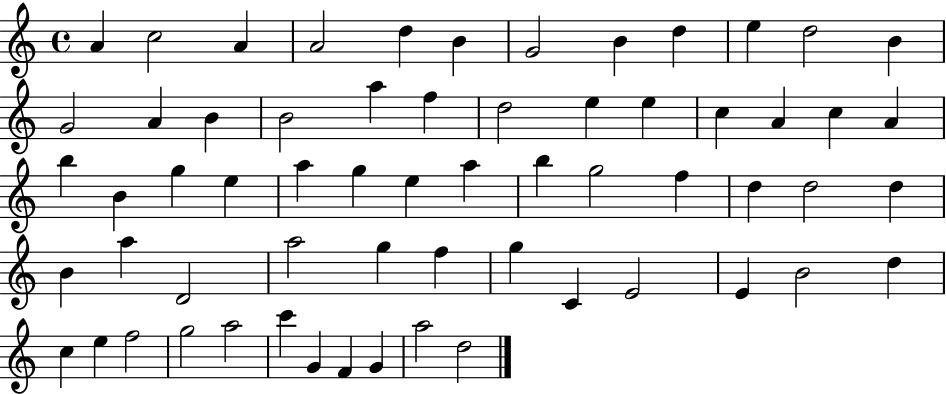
A4/q C5/h A4/q A4/h D5/q B4/q G4/h B4/q D5/q E5/q D5/h B4/q G4/h A4/q B4/q B4/h A5/q F5/q D5/h E5/q E5/q C5/q A4/q C5/q A4/q B5/q B4/q G5/q E5/q A5/q G5/q E5/q A5/q B5/q G5/h F5/q D5/q D5/h D5/q B4/q A5/q D4/h A5/h G5/q F5/q G5/q C4/q E4/h E4/q B4/h D5/q C5/q E5/q F5/h G5/h A5/h C6/q G4/q F4/q G4/q A5/h D5/h